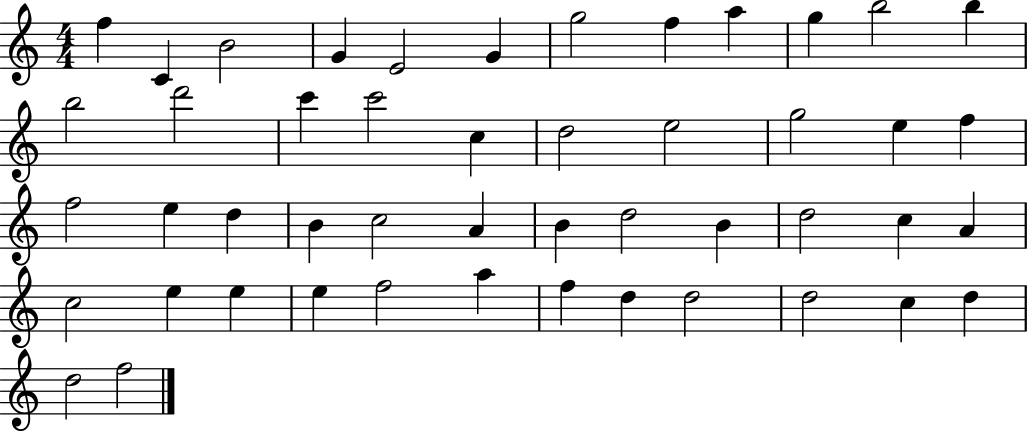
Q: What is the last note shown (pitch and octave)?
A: F5